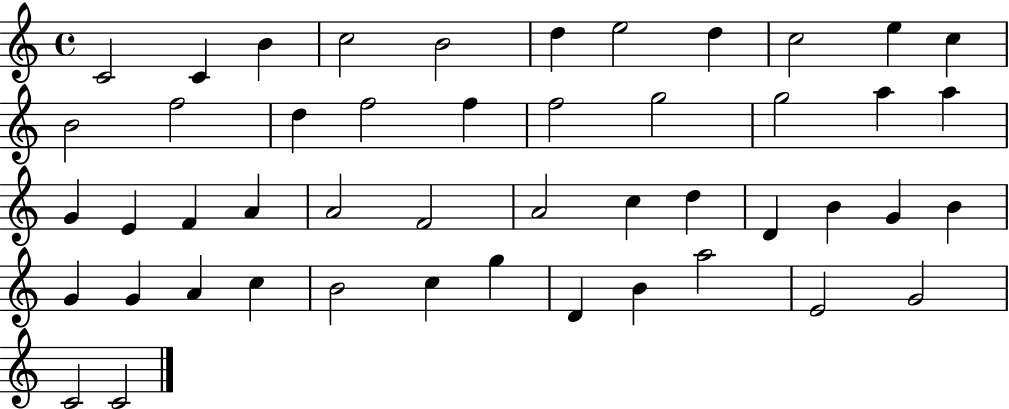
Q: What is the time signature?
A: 4/4